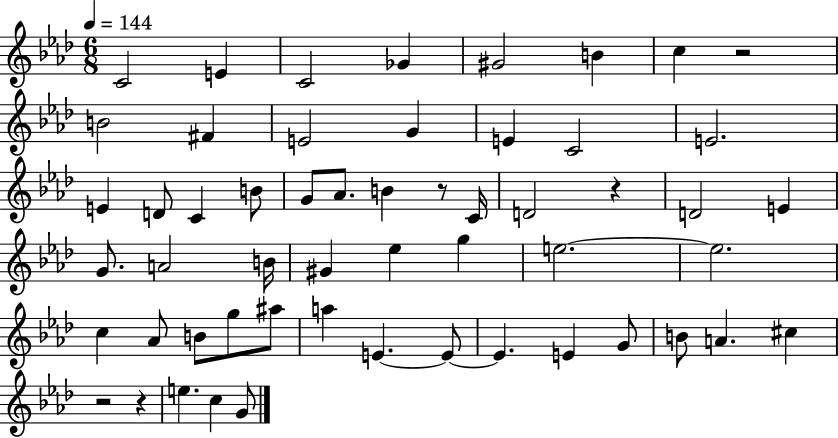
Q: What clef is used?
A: treble